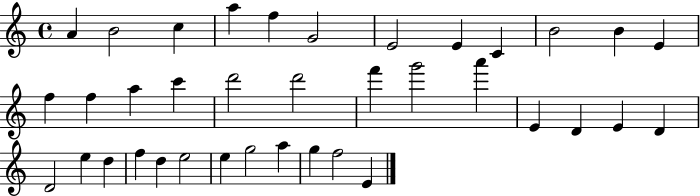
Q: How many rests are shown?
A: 0